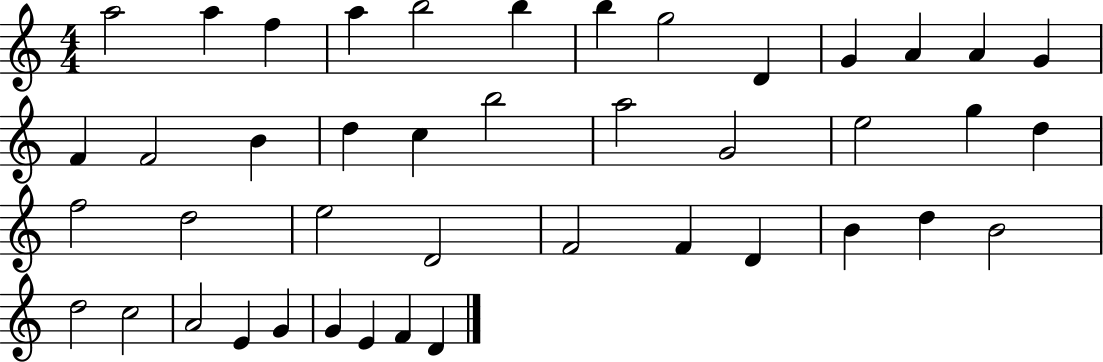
{
  \clef treble
  \numericTimeSignature
  \time 4/4
  \key c \major
  a''2 a''4 f''4 | a''4 b''2 b''4 | b''4 g''2 d'4 | g'4 a'4 a'4 g'4 | \break f'4 f'2 b'4 | d''4 c''4 b''2 | a''2 g'2 | e''2 g''4 d''4 | \break f''2 d''2 | e''2 d'2 | f'2 f'4 d'4 | b'4 d''4 b'2 | \break d''2 c''2 | a'2 e'4 g'4 | g'4 e'4 f'4 d'4 | \bar "|."
}